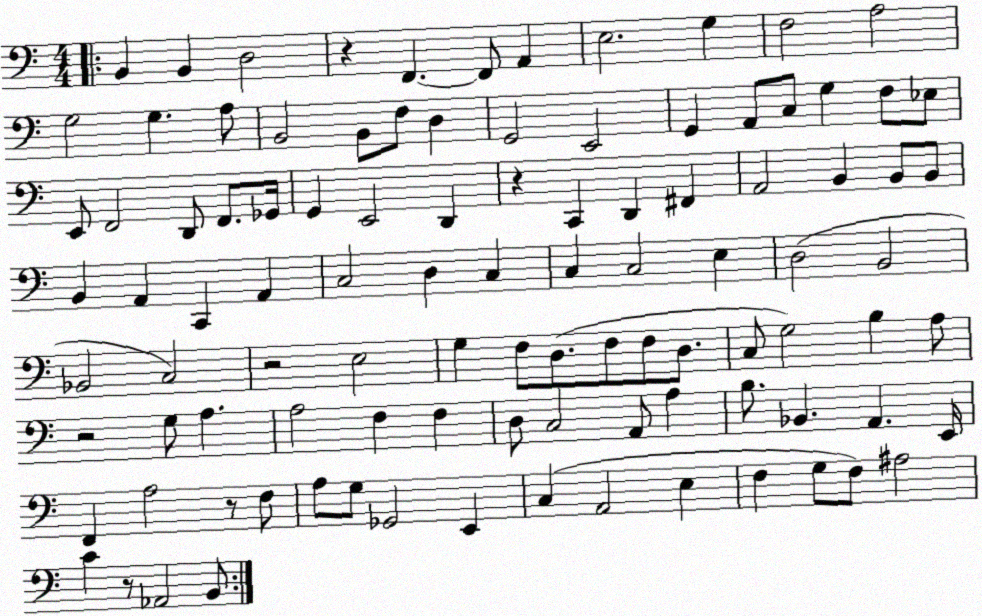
X:1
T:
M:4/4
L:1/8
K:C clef=bass
|: B,,2 B,,2 D,4 | z2 F,,3- F,, A,,2 | E,6 G,2 | F,4 A,4 |
G,4 G,3 A, | B,,4 B,, F, D,2 | G,,4 E,,4 | G,,2 A,, C, G,2 F, _E, |
E,, F,,4 D,, F,,3/2 _G,,/2 | G,,2 E,,4 D,,2 | z2 C,,2 D,,2 ^F,,2 | A,,4 B,,2 B,, B,, |
B,,2 A,,2 C,,2 A,,2 | C,4 D,2 C,2 | C,2 C,4 E,2 | (D,4 B,,4 |
_B,,4 C,4) | z4 E,4 | G,2 F, (D,3/2 F, F, D,3/2 | C, G,4) B,2 A, |
z4 G, A,3 | A,4 F,2 F,2 | D, C,4 A,, A,2 | B,3/2 _B,,3 A,,3 E,,/2 |
F,,2 A,4 z F, | A, G, _G,,4 E,,2 | (C,2 A,,4 E,2 | F,2 G, F,) ^A,4 |
C2 z _A,,4 B,, :|